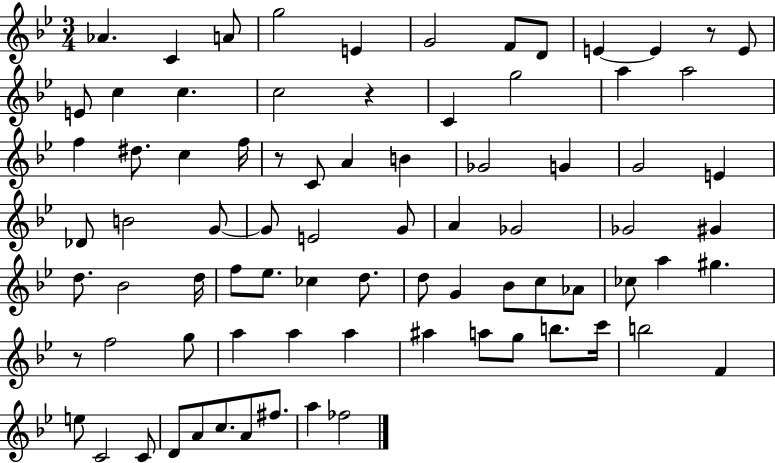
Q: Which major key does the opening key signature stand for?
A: Bb major